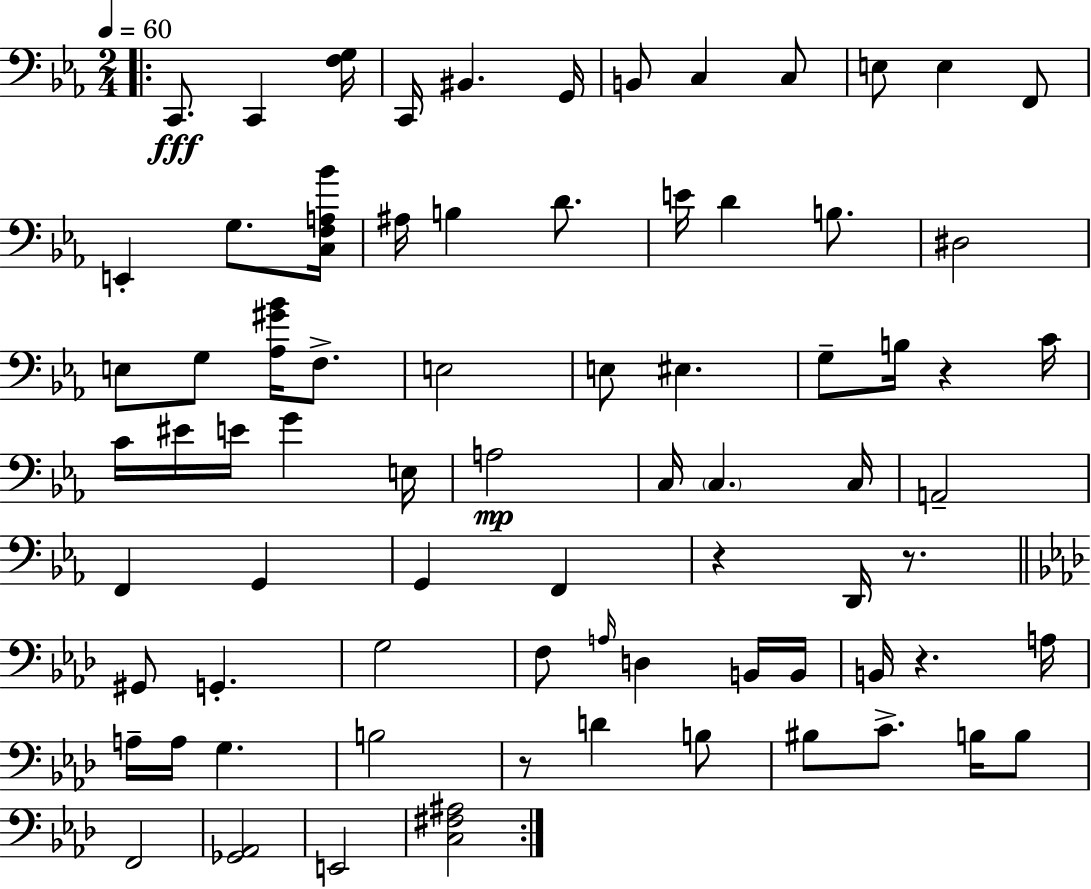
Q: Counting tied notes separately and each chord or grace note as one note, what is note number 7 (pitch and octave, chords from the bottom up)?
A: B2